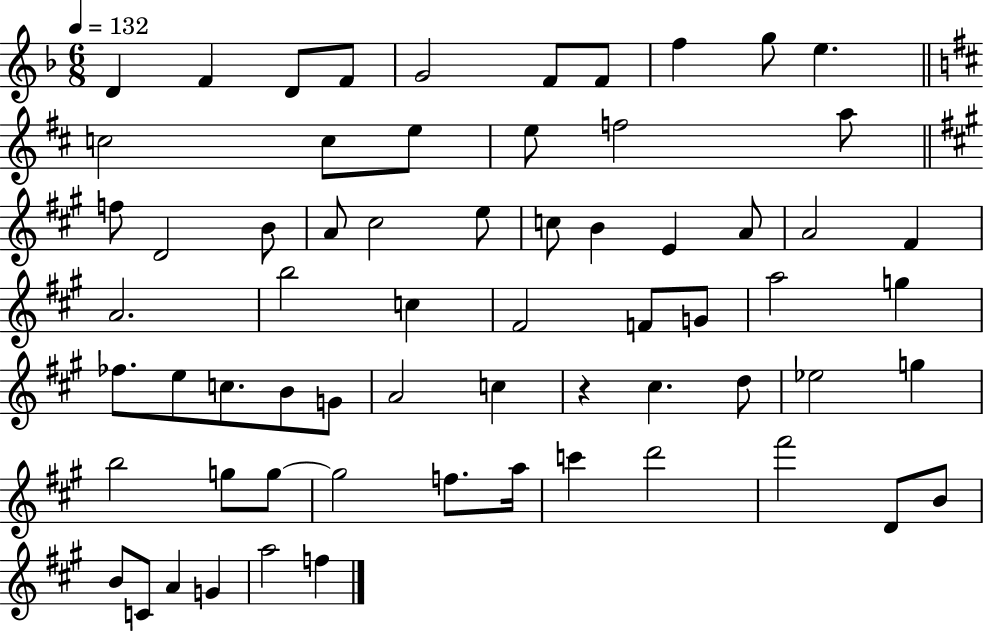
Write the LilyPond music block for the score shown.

{
  \clef treble
  \numericTimeSignature
  \time 6/8
  \key f \major
  \tempo 4 = 132
  d'4 f'4 d'8 f'8 | g'2 f'8 f'8 | f''4 g''8 e''4. | \bar "||" \break \key d \major c''2 c''8 e''8 | e''8 f''2 a''8 | \bar "||" \break \key a \major f''8 d'2 b'8 | a'8 cis''2 e''8 | c''8 b'4 e'4 a'8 | a'2 fis'4 | \break a'2. | b''2 c''4 | fis'2 f'8 g'8 | a''2 g''4 | \break fes''8. e''8 c''8. b'8 g'8 | a'2 c''4 | r4 cis''4. d''8 | ees''2 g''4 | \break b''2 g''8 g''8~ | g''2 f''8. a''16 | c'''4 d'''2 | fis'''2 d'8 b'8 | \break b'8 c'8 a'4 g'4 | a''2 f''4 | \bar "|."
}